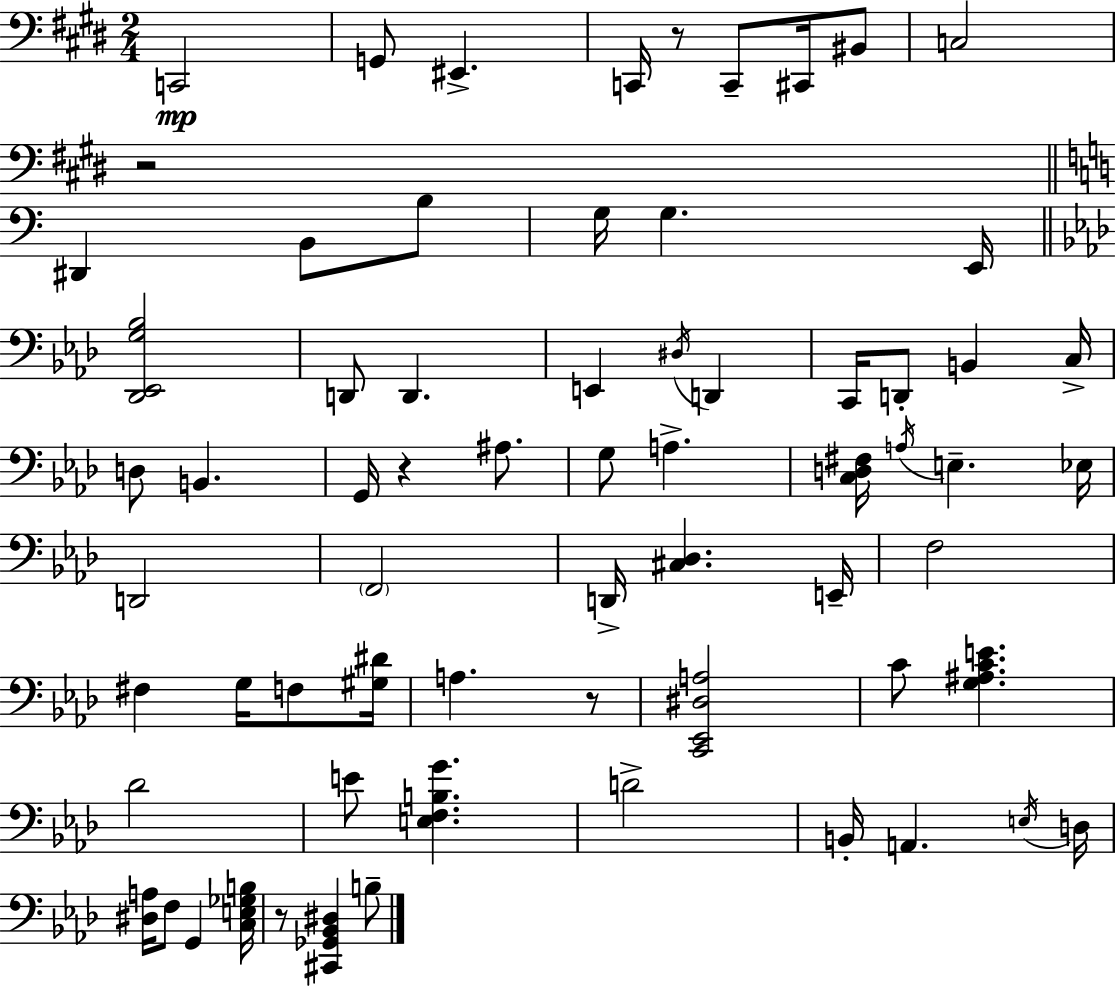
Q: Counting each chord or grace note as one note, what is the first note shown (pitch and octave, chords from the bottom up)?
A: C2